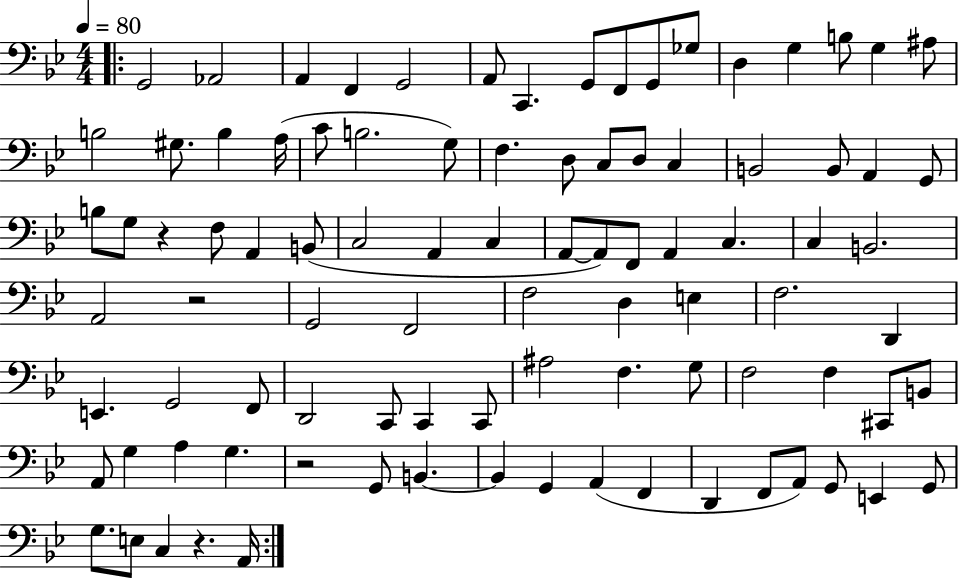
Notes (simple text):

G2/h Ab2/h A2/q F2/q G2/h A2/e C2/q. G2/e F2/e G2/e Gb3/e D3/q G3/q B3/e G3/q A#3/e B3/h G#3/e. B3/q A3/s C4/e B3/h. G3/e F3/q. D3/e C3/e D3/e C3/q B2/h B2/e A2/q G2/e B3/e G3/e R/q F3/e A2/q B2/e C3/h A2/q C3/q A2/e A2/e F2/e A2/q C3/q. C3/q B2/h. A2/h R/h G2/h F2/h F3/h D3/q E3/q F3/h. D2/q E2/q. G2/h F2/e D2/h C2/e C2/q C2/e A#3/h F3/q. G3/e F3/h F3/q C#2/e B2/e A2/e G3/q A3/q G3/q. R/h G2/e B2/q. B2/q G2/q A2/q F2/q D2/q F2/e A2/e G2/e E2/q G2/e G3/e. E3/e C3/q R/q. A2/s